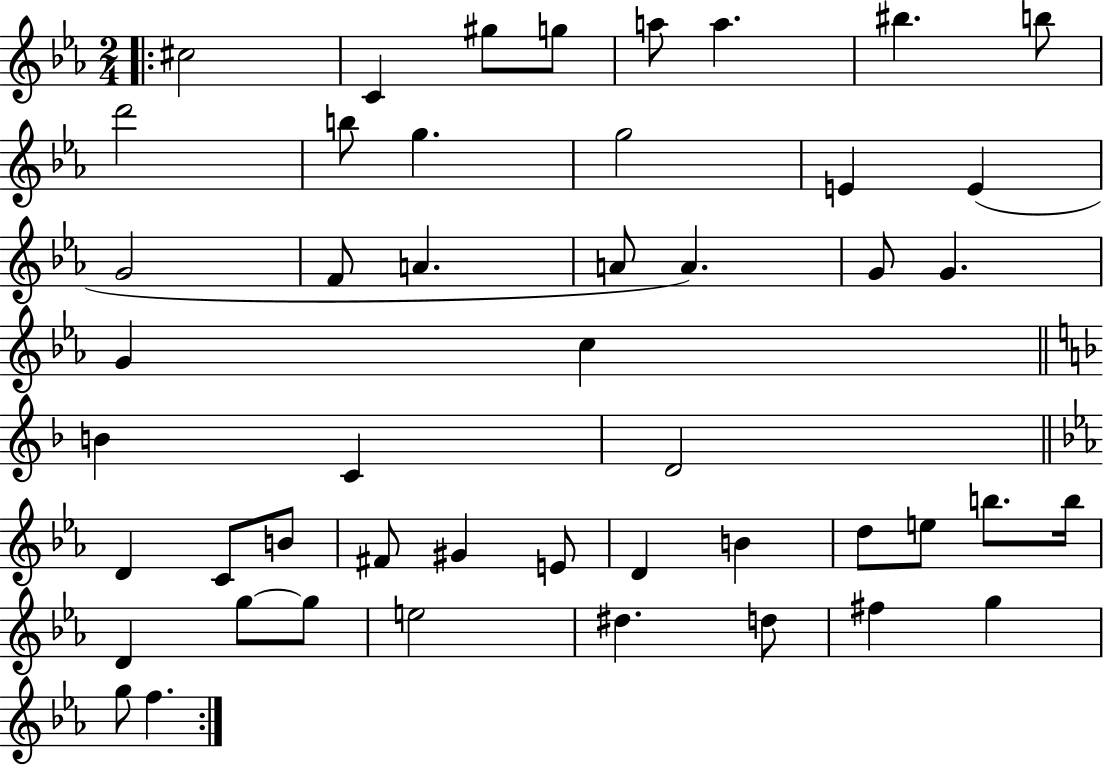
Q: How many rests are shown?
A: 0